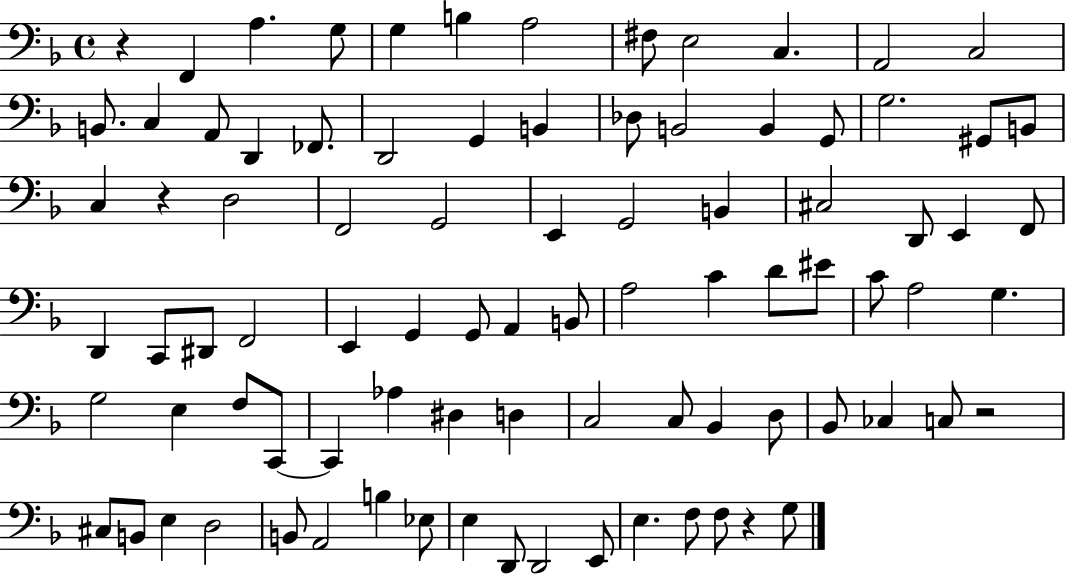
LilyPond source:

{
  \clef bass
  \time 4/4
  \defaultTimeSignature
  \key f \major
  r4 f,4 a4. g8 | g4 b4 a2 | fis8 e2 c4. | a,2 c2 | \break b,8. c4 a,8 d,4 fes,8. | d,2 g,4 b,4 | des8 b,2 b,4 g,8 | g2. gis,8 b,8 | \break c4 r4 d2 | f,2 g,2 | e,4 g,2 b,4 | cis2 d,8 e,4 f,8 | \break d,4 c,8 dis,8 f,2 | e,4 g,4 g,8 a,4 b,8 | a2 c'4 d'8 eis'8 | c'8 a2 g4. | \break g2 e4 f8 c,8~ | c,4 aes4 dis4 d4 | c2 c8 bes,4 d8 | bes,8 ces4 c8 r2 | \break cis8 b,8 e4 d2 | b,8 a,2 b4 ees8 | e4 d,8 d,2 e,8 | e4. f8 f8 r4 g8 | \break \bar "|."
}